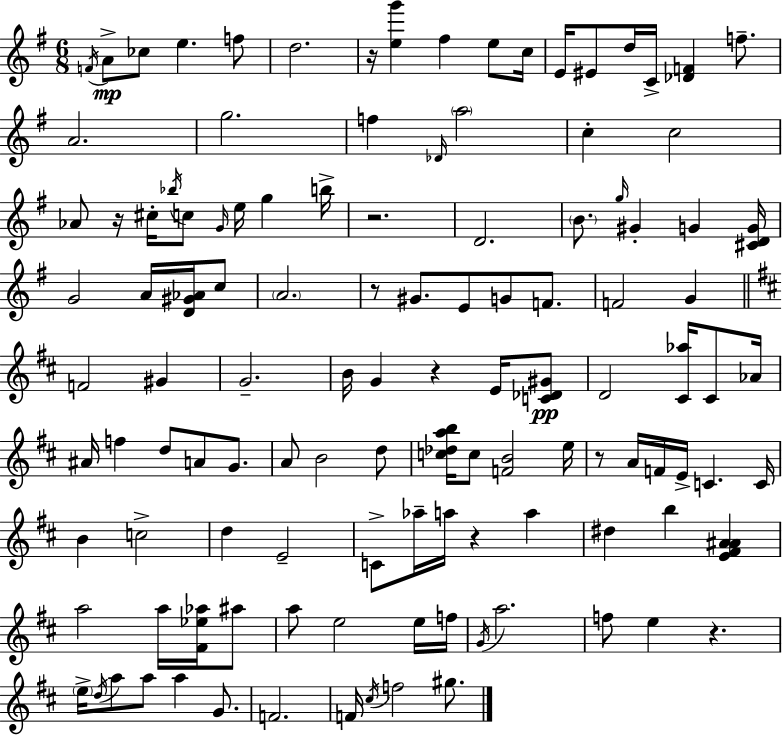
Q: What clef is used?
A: treble